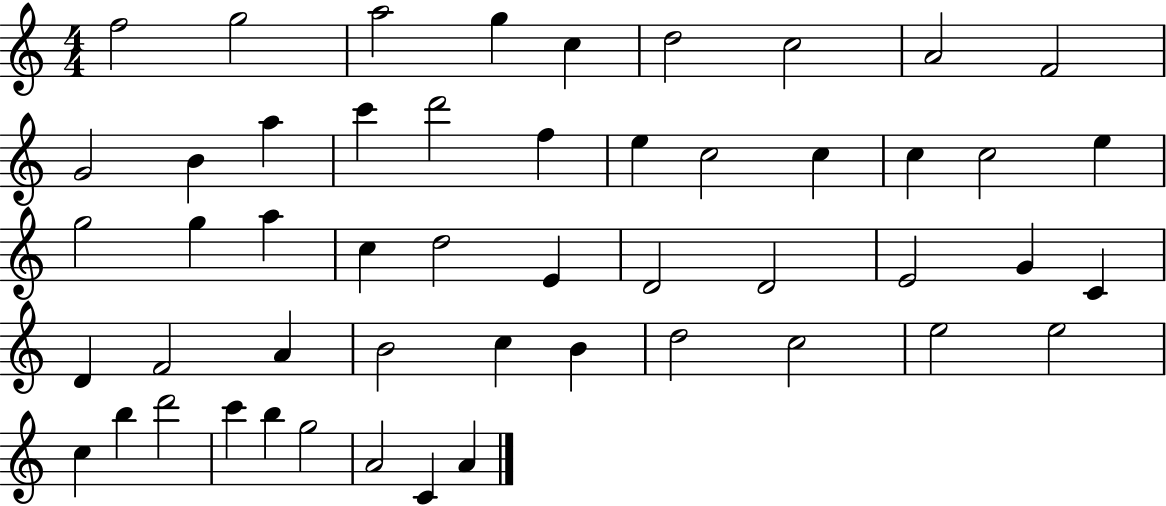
F5/h G5/h A5/h G5/q C5/q D5/h C5/h A4/h F4/h G4/h B4/q A5/q C6/q D6/h F5/q E5/q C5/h C5/q C5/q C5/h E5/q G5/h G5/q A5/q C5/q D5/h E4/q D4/h D4/h E4/h G4/q C4/q D4/q F4/h A4/q B4/h C5/q B4/q D5/h C5/h E5/h E5/h C5/q B5/q D6/h C6/q B5/q G5/h A4/h C4/q A4/q